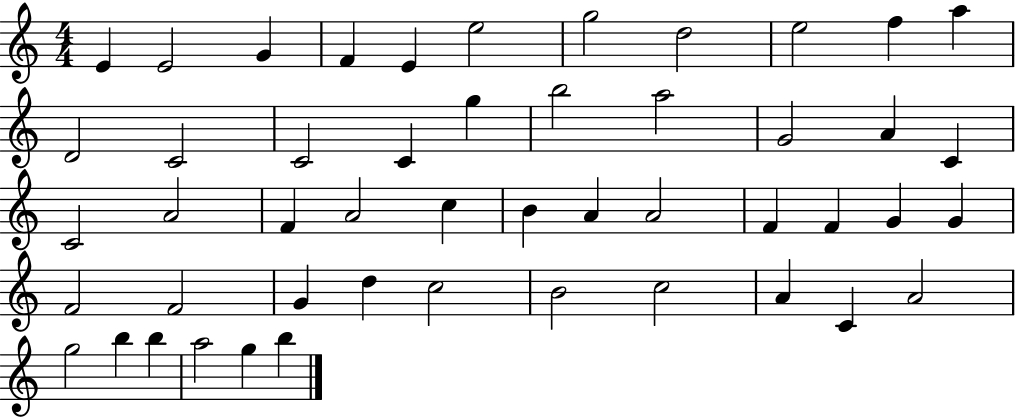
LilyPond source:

{
  \clef treble
  \numericTimeSignature
  \time 4/4
  \key c \major
  e'4 e'2 g'4 | f'4 e'4 e''2 | g''2 d''2 | e''2 f''4 a''4 | \break d'2 c'2 | c'2 c'4 g''4 | b''2 a''2 | g'2 a'4 c'4 | \break c'2 a'2 | f'4 a'2 c''4 | b'4 a'4 a'2 | f'4 f'4 g'4 g'4 | \break f'2 f'2 | g'4 d''4 c''2 | b'2 c''2 | a'4 c'4 a'2 | \break g''2 b''4 b''4 | a''2 g''4 b''4 | \bar "|."
}